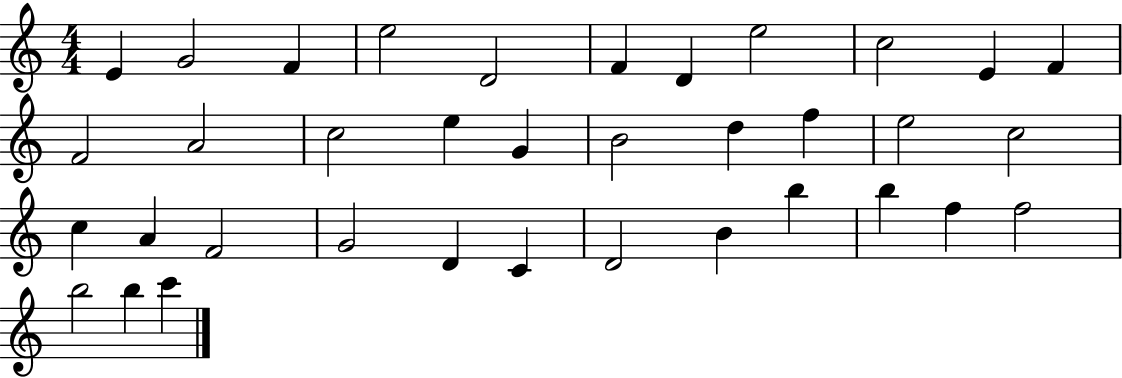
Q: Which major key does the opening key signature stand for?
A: C major